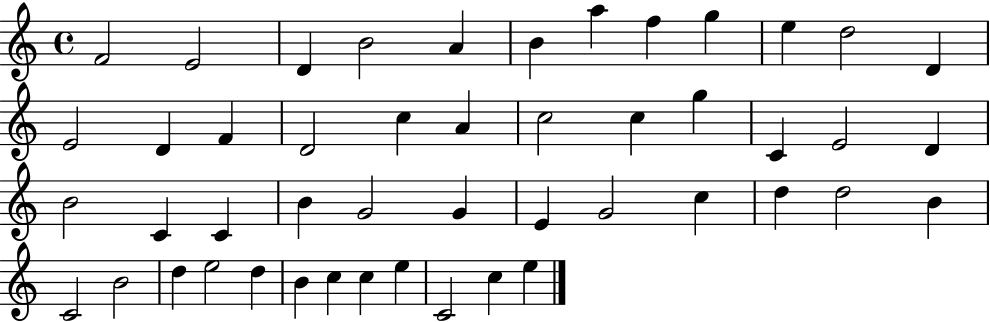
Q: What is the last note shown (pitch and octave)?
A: E5